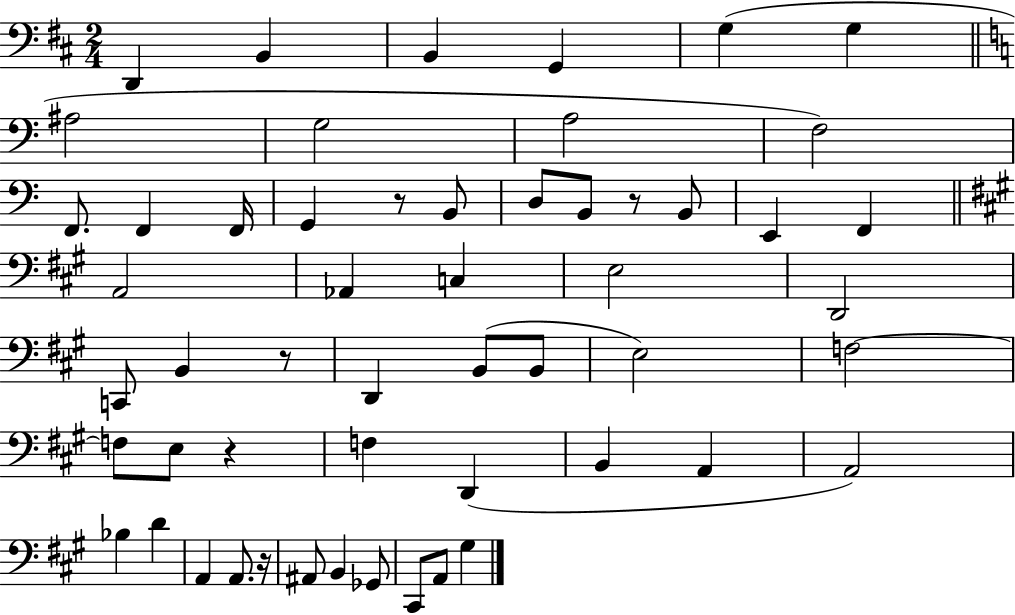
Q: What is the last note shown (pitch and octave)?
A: G#3